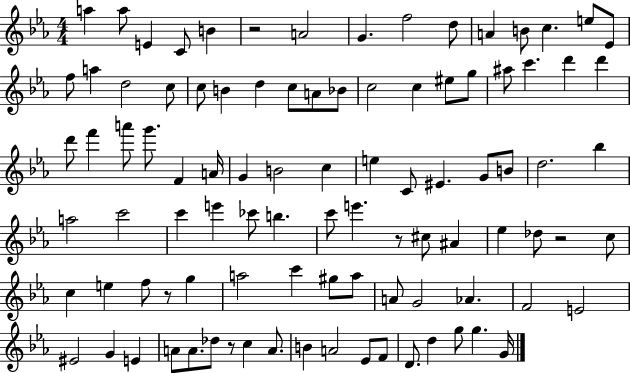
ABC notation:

X:1
T:
M:4/4
L:1/8
K:Eb
=a2 =a =E2 C =B2 | z4 =A4 | G3 f4 d | =A2 =B c3 =e _E |
f =a2 d4 c | c =B2 d2 c =A _B | c4 c2 ^e g | ^a c'3 d'2 d'2 |
d' f'2 =a' g'3/2 F2 =A/2 | G2 =B4 c2 | =e2 C ^E3 G =B | d6 b2 |
=a4 c'4 | c'2 =e'2 _c' =b3 | c' =e'3 z ^c ^A2 | e2 _d z4 c |
c2 =e2 f z g2 | =a4 c'2 ^g =a | =A G4 _A3 | F4 =E4 |
^E4 G2 =E2 | =A =A3/2 _d z c2 =A3/2 | =B2 =A4 E F | D3/2 d2 g g3 G/2 |]